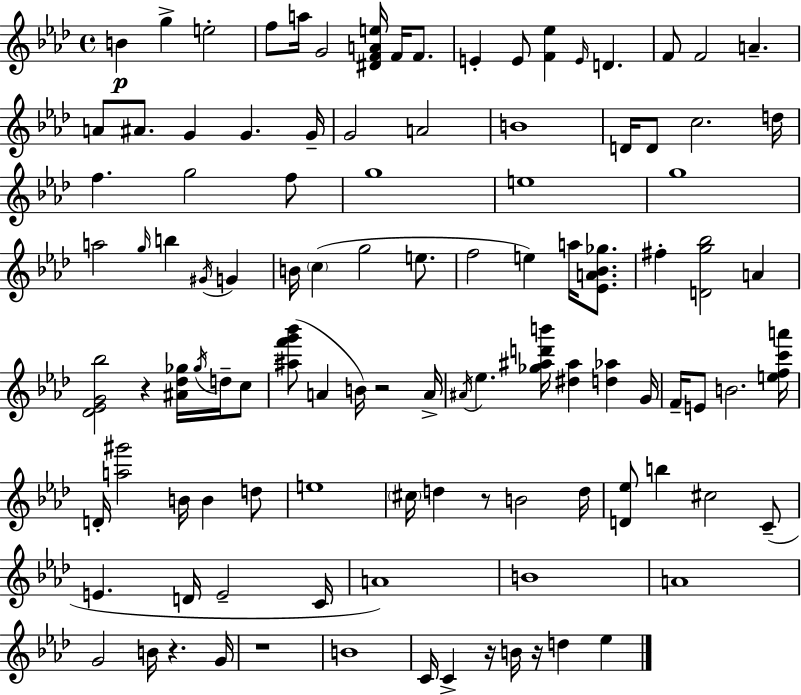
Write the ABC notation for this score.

X:1
T:
M:C
L:1/8
K:Ab
!p!=B2 !accent!g2 .=e4 | f =a/2 G4 [^DF=A=e]/2 F/2 F3/2 | .=E2 =E [F_e]2 {=E/2} =D3 | F F4 !tenuto!=A3 |
=A ^A3/2 G2 G3 !tenuto!G/2 | G4 =A4 | =B8 | =D/2 =D c6 =d/2 |
f3 g4 f | g8 | =e8 | g8 |
=a4 {g/2} =b2 {/^G/2} =G2 | =B/2 (c2 g4 =e3/2 | f4 =e2) =a/2 [_E=AB_g]3/2 | .^f2 [=Dgb]4 =A2 |
[DEGb]4 z2 [^Ad_g]/2 {/_g/2} !tenuto!=d/2 c | ([^af'g'b'] =A2 =B/2) z4 !accent!=A/2 | {/^A/2} e3 [_g^a=d'=b']/2 [^d^a]2 [=d_a]2 =G/2 | !tenuto!F/2 =E =B6 [=efc'=a']/2 |
.=D/2 [=a^g']4 =B/2 =B2 =d | =e8 | ^c/2 =d2 z =B4 =d/2 | [=De] =b2 ^c4 (!tenuto!=C |
=E3 =D/2 !tenuto!=E4 C/2 | =A8) | =B8 | =A8 |
G4 =B/2 z3 G/2 | z8 | =B8 | C/2 !accent!C2 z/2 =B/2 z/2 =d2 e2 |]